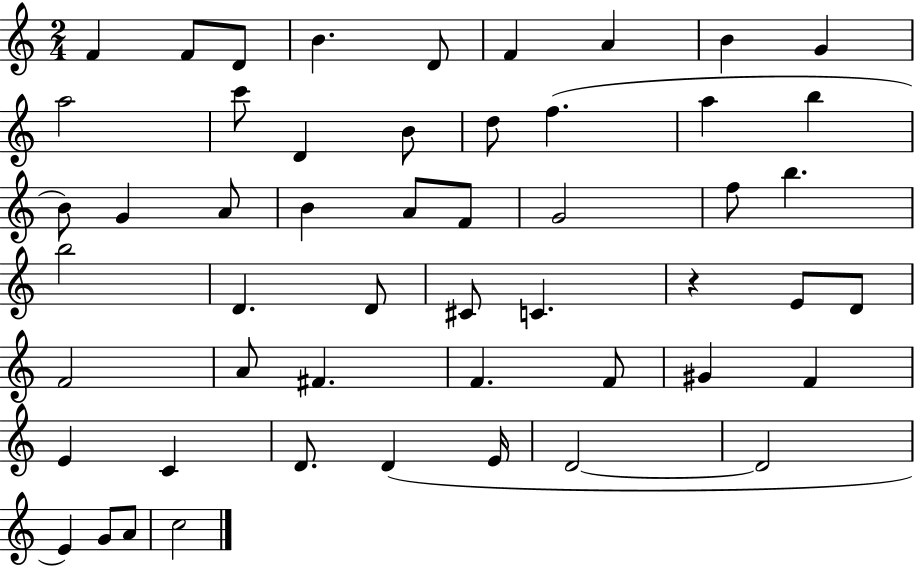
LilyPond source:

{
  \clef treble
  \numericTimeSignature
  \time 2/4
  \key c \major
  f'4 f'8 d'8 | b'4. d'8 | f'4 a'4 | b'4 g'4 | \break a''2 | c'''8 d'4 b'8 | d''8 f''4.( | a''4 b''4 | \break b'8) g'4 a'8 | b'4 a'8 f'8 | g'2 | f''8 b''4. | \break b''2 | d'4. d'8 | cis'8 c'4. | r4 e'8 d'8 | \break f'2 | a'8 fis'4. | f'4. f'8 | gis'4 f'4 | \break e'4 c'4 | d'8. d'4( e'16 | d'2~ | d'2 | \break e'4) g'8 a'8 | c''2 | \bar "|."
}